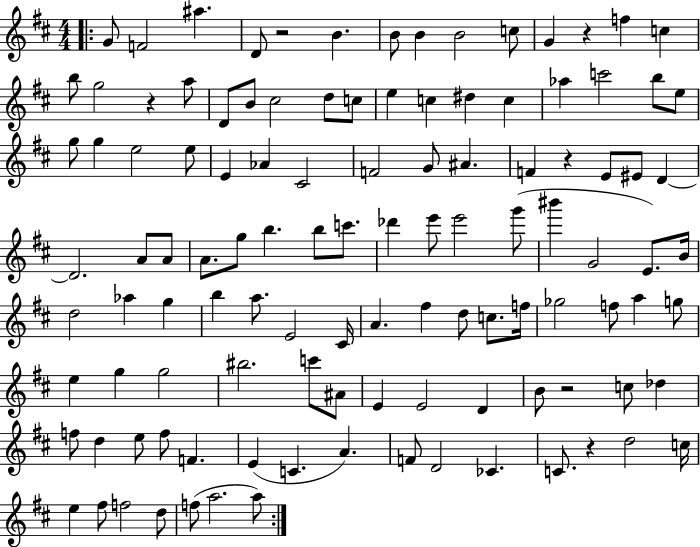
{
  \clef treble
  \numericTimeSignature
  \time 4/4
  \key d \major
  \repeat volta 2 { \bar ".|:" g'8 f'2 ais''4. | d'8 r2 b'4. | b'8 b'4 b'2 c''8 | g'4 r4 f''4 c''4 | \break b''8 g''2 r4 a''8 | d'8 b'8 cis''2 d''8 c''8 | e''4 c''4 dis''4 c''4 | aes''4 c'''2 b''8 e''8 | \break g''8 g''4 e''2 e''8 | e'4 aes'4 cis'2 | f'2 g'8 ais'4. | f'4 r4 e'8 eis'8 d'4~ | \break d'2. a'8 a'8 | a'8. g''8 b''4. b''8 c'''8. | des'''4 e'''8 e'''2 g'''8( | bis'''4 g'2 e'8.) b'16 | \break d''2 aes''4 g''4 | b''4 a''8. e'2 cis'16 | a'4. fis''4 d''8 c''8. f''16 | ges''2 f''8 a''4 g''8 | \break e''4 g''4 g''2 | bis''2. c'''8 ais'8 | e'4 e'2 d'4 | b'8 r2 c''8 des''4 | \break f''8 d''4 e''8 f''8 f'4. | e'4( c'4. a'4.) | f'8 d'2 ces'4. | c'8. r4 d''2 c''16 | \break e''4 fis''8 f''2 d''8 | f''8( a''2. a''8) | }
}